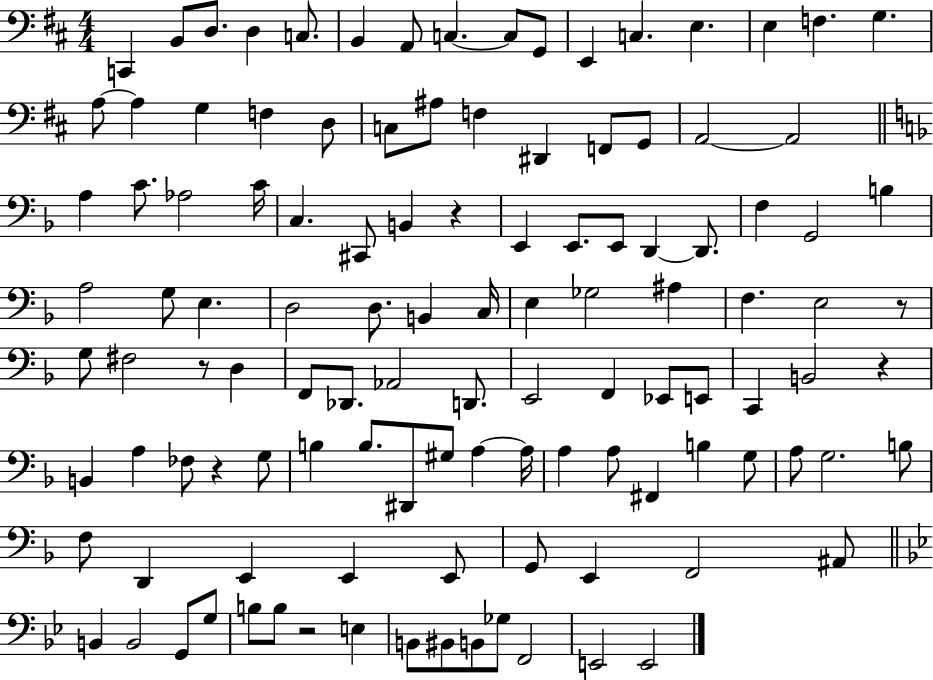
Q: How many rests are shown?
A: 6